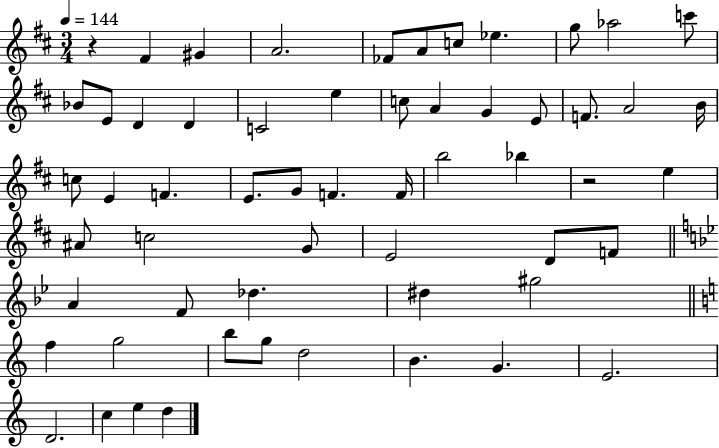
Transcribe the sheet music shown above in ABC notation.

X:1
T:
M:3/4
L:1/8
Q:1/4=144
K:D
z2 F2 ^G2 | A6 | _F A =c _e3 | g _a4 =c' |
_B E D2 D2 | =C4 e2 | =c A2 G2 E | =F3/2 A4 B/2 |
=c E2 =F3 | E3/2 G =F3 =F/2 | b4 _b2 | z4 e2 |
^A =c4 G | E4 D =F ||
K:Bb
A2 F _d3 | ^d2 ^g4 ||
K:C
f2 g4 | b g d4 | B3 G3 | E6 |
D6 | c2 e2 d2 |]